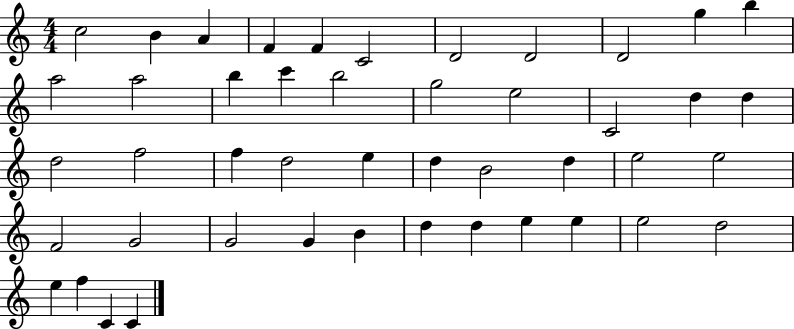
C5/h B4/q A4/q F4/q F4/q C4/h D4/h D4/h D4/h G5/q B5/q A5/h A5/h B5/q C6/q B5/h G5/h E5/h C4/h D5/q D5/q D5/h F5/h F5/q D5/h E5/q D5/q B4/h D5/q E5/h E5/h F4/h G4/h G4/h G4/q B4/q D5/q D5/q E5/q E5/q E5/h D5/h E5/q F5/q C4/q C4/q